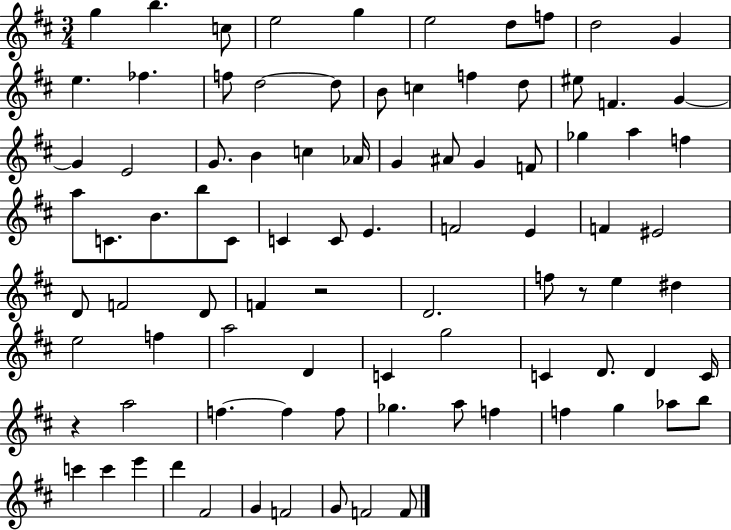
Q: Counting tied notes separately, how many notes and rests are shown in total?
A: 89